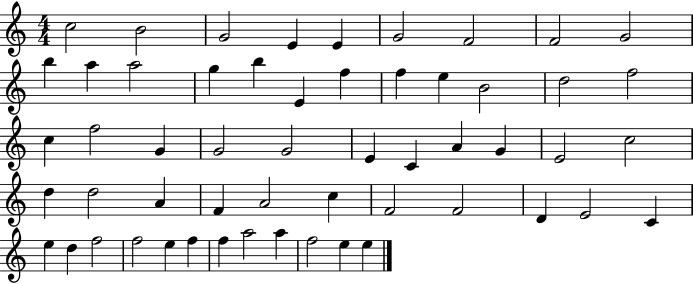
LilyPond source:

{
  \clef treble
  \numericTimeSignature
  \time 4/4
  \key c \major
  c''2 b'2 | g'2 e'4 e'4 | g'2 f'2 | f'2 g'2 | \break b''4 a''4 a''2 | g''4 b''4 e'4 f''4 | f''4 e''4 b'2 | d''2 f''2 | \break c''4 f''2 g'4 | g'2 g'2 | e'4 c'4 a'4 g'4 | e'2 c''2 | \break d''4 d''2 a'4 | f'4 a'2 c''4 | f'2 f'2 | d'4 e'2 c'4 | \break e''4 d''4 f''2 | f''2 e''4 f''4 | f''4 a''2 a''4 | f''2 e''4 e''4 | \break \bar "|."
}